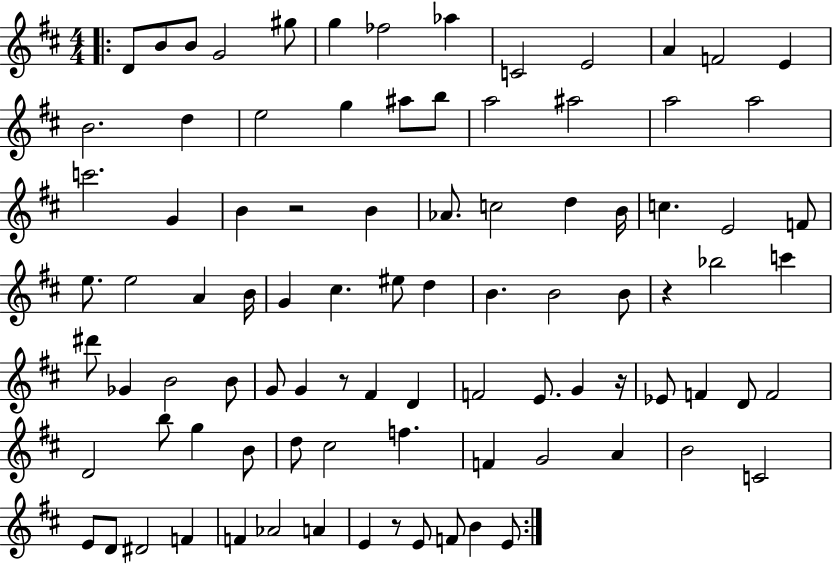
D4/e B4/e B4/e G4/h G#5/e G5/q Fb5/h Ab5/q C4/h E4/h A4/q F4/h E4/q B4/h. D5/q E5/h G5/q A#5/e B5/e A5/h A#5/h A5/h A5/h C6/h. G4/q B4/q R/h B4/q Ab4/e. C5/h D5/q B4/s C5/q. E4/h F4/e E5/e. E5/h A4/q B4/s G4/q C#5/q. E#5/e D5/q B4/q. B4/h B4/e R/q Bb5/h C6/q D#6/e Gb4/q B4/h B4/e G4/e G4/q R/e F#4/q D4/q F4/h E4/e. G4/q R/s Eb4/e F4/q D4/e F4/h D4/h B5/e G5/q B4/e D5/e C#5/h F5/q. F4/q G4/h A4/q B4/h C4/h E4/e D4/e D#4/h F4/q F4/q Ab4/h A4/q E4/q R/e E4/e F4/e B4/q E4/e